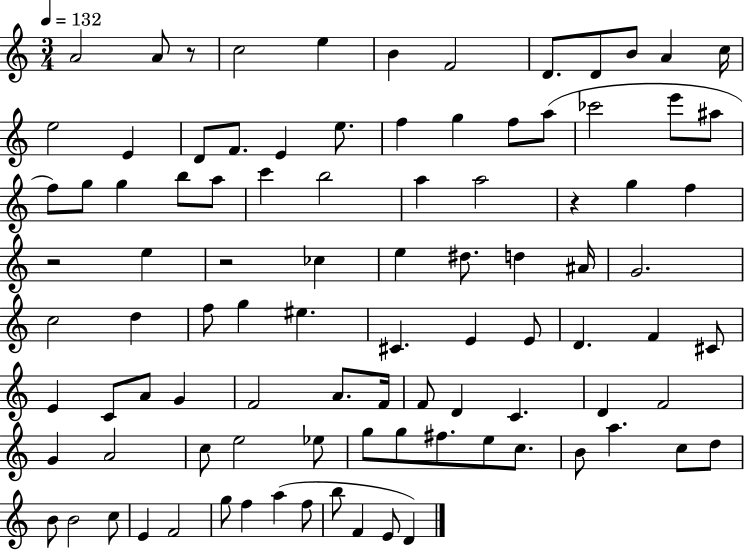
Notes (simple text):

A4/h A4/e R/e C5/h E5/q B4/q F4/h D4/e. D4/e B4/e A4/q C5/s E5/h E4/q D4/e F4/e. E4/q E5/e. F5/q G5/q F5/e A5/e Cb6/h E6/e A#5/e F5/e G5/e G5/q B5/e A5/e C6/q B5/h A5/q A5/h R/q G5/q F5/q R/h E5/q R/h Cb5/q E5/q D#5/e. D5/q A#4/s G4/h. C5/h D5/q F5/e G5/q E#5/q. C#4/q. E4/q E4/e D4/q. F4/q C#4/e E4/q C4/e A4/e G4/q F4/h A4/e. F4/s F4/e D4/q C4/q. D4/q F4/h G4/q A4/h C5/e E5/h Eb5/e G5/e G5/e F#5/e. E5/e C5/e. B4/e A5/q. C5/e D5/e B4/e B4/h C5/e E4/q F4/h G5/e F5/q A5/q F5/e B5/e F4/q E4/e D4/q